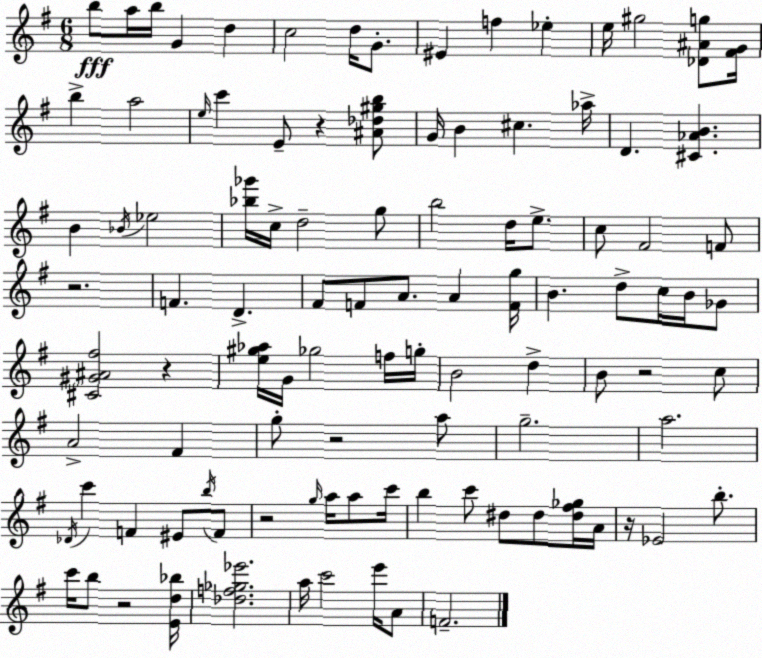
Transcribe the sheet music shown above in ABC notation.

X:1
T:
M:6/8
L:1/8
K:G
!fff!b a/2 b/2 G2 d2 | c4 d/2 .G3/2 | ^E2 =f2 ._e2 | e/2 ^g4 [_D^A=g] [F=G]/2 |
!accent!b2 a4 | {e/2} c'2 !tenuto!E z2 [^A_d^gb] | G/2 B2 ^c3 !accent!_a/2 | D3 [^C_AB]3 |
B2 {/_B/2} _e4 | [_b_g']/2 !accent!c/2 !tenuto!d4 =g | b4 d/2 !accent!e3/2 | c F4 =F |
z6 | =F3 !accent!D3 | F =F A3/2 A2 [=Fg]/2 | B3 !accent!d c/2 B/2 _G |
[^C^G^Af]4 z2 | [e^g_a]/2 =G/2 _g4 =f/2 .=g/2 | B4 !accent!d2 | B z4 c |
!accent!A4 F2 | .g z4 a | !tenuto!g6 | a6 |
{/_D/2} c'2 =F2 ^E {/b/2} =F | z4 {g/2} a/2 a c'/2 | b2 c' ^d ^d [^df_g]/2 A/2 | z/2 _E4 .b3/2 |
c'/2 b z4 [Ed_b]/2 | [_d=f_g_e']6 | a/2 c'4 e'/2 A | !tenuto!=F6 |]